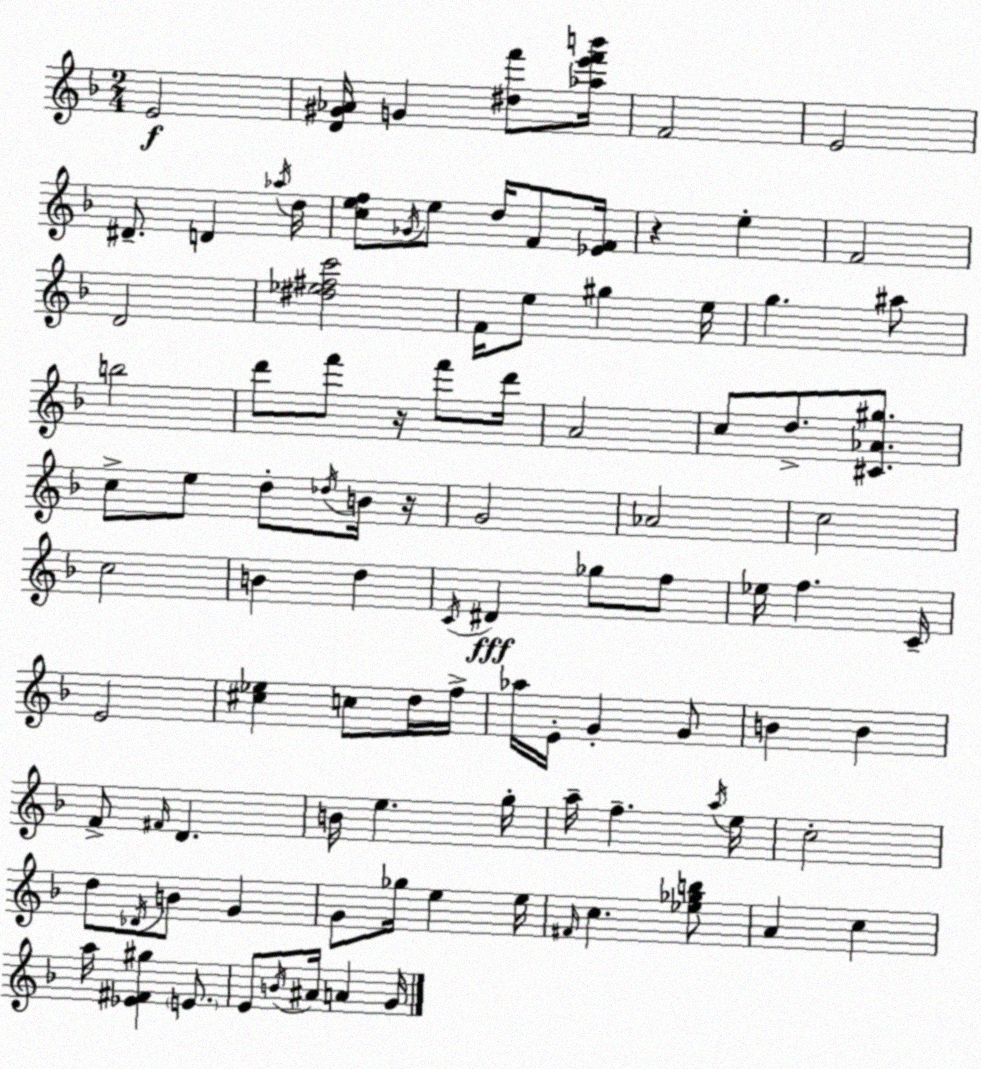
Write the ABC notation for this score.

X:1
T:
M:2/4
L:1/8
K:Dm
!f!E4 | [D^G_A]/2 =G2 [^df'] [_ae'f'=b']/2 | F4 | E4 |
!tenuto!^D3/2 =D2 {/_a/2} =d/2 | [cef] {/_G/2} e d/2 F [_EF]/2 | z2 .e2 | F4 |
D4 | [^d_e^fc']4 | F/2 e ^g2 e/2 | g3 ^a |
=b4 | d' f' z/2 f' d'/2 | A4 | c !accent!d3/2 [^C_A^g]3/2 |
!accent!c e .d {/_d/2} =B/2 z/2 | G4 | _A4 | c4 |
c4 | =B2 d2 | {/C/2} !fff!^D2 _g f | _e/2 f3 !tenuto!C/2 |
E4 | [^c_e]2 =c d/2 !accent!f/2 | _a/2 .E/2 .G2 G | =B2 =B2 |
!accent!F {^F/2} D3 | =B/2 e3 .g/2 | !tenuto!a/2 !tenuto!f3 {/a/2} e/2 | .c4 |
d {/_D/2} =B G2 | G _g/2 e2 e/2 | {^F/2} c3 [_e_g=b] | A2 c2 |
a/2 [_E^F^g]2 =E3/2 | E {/=B/2} ^A/2 =A2 G/2 |]